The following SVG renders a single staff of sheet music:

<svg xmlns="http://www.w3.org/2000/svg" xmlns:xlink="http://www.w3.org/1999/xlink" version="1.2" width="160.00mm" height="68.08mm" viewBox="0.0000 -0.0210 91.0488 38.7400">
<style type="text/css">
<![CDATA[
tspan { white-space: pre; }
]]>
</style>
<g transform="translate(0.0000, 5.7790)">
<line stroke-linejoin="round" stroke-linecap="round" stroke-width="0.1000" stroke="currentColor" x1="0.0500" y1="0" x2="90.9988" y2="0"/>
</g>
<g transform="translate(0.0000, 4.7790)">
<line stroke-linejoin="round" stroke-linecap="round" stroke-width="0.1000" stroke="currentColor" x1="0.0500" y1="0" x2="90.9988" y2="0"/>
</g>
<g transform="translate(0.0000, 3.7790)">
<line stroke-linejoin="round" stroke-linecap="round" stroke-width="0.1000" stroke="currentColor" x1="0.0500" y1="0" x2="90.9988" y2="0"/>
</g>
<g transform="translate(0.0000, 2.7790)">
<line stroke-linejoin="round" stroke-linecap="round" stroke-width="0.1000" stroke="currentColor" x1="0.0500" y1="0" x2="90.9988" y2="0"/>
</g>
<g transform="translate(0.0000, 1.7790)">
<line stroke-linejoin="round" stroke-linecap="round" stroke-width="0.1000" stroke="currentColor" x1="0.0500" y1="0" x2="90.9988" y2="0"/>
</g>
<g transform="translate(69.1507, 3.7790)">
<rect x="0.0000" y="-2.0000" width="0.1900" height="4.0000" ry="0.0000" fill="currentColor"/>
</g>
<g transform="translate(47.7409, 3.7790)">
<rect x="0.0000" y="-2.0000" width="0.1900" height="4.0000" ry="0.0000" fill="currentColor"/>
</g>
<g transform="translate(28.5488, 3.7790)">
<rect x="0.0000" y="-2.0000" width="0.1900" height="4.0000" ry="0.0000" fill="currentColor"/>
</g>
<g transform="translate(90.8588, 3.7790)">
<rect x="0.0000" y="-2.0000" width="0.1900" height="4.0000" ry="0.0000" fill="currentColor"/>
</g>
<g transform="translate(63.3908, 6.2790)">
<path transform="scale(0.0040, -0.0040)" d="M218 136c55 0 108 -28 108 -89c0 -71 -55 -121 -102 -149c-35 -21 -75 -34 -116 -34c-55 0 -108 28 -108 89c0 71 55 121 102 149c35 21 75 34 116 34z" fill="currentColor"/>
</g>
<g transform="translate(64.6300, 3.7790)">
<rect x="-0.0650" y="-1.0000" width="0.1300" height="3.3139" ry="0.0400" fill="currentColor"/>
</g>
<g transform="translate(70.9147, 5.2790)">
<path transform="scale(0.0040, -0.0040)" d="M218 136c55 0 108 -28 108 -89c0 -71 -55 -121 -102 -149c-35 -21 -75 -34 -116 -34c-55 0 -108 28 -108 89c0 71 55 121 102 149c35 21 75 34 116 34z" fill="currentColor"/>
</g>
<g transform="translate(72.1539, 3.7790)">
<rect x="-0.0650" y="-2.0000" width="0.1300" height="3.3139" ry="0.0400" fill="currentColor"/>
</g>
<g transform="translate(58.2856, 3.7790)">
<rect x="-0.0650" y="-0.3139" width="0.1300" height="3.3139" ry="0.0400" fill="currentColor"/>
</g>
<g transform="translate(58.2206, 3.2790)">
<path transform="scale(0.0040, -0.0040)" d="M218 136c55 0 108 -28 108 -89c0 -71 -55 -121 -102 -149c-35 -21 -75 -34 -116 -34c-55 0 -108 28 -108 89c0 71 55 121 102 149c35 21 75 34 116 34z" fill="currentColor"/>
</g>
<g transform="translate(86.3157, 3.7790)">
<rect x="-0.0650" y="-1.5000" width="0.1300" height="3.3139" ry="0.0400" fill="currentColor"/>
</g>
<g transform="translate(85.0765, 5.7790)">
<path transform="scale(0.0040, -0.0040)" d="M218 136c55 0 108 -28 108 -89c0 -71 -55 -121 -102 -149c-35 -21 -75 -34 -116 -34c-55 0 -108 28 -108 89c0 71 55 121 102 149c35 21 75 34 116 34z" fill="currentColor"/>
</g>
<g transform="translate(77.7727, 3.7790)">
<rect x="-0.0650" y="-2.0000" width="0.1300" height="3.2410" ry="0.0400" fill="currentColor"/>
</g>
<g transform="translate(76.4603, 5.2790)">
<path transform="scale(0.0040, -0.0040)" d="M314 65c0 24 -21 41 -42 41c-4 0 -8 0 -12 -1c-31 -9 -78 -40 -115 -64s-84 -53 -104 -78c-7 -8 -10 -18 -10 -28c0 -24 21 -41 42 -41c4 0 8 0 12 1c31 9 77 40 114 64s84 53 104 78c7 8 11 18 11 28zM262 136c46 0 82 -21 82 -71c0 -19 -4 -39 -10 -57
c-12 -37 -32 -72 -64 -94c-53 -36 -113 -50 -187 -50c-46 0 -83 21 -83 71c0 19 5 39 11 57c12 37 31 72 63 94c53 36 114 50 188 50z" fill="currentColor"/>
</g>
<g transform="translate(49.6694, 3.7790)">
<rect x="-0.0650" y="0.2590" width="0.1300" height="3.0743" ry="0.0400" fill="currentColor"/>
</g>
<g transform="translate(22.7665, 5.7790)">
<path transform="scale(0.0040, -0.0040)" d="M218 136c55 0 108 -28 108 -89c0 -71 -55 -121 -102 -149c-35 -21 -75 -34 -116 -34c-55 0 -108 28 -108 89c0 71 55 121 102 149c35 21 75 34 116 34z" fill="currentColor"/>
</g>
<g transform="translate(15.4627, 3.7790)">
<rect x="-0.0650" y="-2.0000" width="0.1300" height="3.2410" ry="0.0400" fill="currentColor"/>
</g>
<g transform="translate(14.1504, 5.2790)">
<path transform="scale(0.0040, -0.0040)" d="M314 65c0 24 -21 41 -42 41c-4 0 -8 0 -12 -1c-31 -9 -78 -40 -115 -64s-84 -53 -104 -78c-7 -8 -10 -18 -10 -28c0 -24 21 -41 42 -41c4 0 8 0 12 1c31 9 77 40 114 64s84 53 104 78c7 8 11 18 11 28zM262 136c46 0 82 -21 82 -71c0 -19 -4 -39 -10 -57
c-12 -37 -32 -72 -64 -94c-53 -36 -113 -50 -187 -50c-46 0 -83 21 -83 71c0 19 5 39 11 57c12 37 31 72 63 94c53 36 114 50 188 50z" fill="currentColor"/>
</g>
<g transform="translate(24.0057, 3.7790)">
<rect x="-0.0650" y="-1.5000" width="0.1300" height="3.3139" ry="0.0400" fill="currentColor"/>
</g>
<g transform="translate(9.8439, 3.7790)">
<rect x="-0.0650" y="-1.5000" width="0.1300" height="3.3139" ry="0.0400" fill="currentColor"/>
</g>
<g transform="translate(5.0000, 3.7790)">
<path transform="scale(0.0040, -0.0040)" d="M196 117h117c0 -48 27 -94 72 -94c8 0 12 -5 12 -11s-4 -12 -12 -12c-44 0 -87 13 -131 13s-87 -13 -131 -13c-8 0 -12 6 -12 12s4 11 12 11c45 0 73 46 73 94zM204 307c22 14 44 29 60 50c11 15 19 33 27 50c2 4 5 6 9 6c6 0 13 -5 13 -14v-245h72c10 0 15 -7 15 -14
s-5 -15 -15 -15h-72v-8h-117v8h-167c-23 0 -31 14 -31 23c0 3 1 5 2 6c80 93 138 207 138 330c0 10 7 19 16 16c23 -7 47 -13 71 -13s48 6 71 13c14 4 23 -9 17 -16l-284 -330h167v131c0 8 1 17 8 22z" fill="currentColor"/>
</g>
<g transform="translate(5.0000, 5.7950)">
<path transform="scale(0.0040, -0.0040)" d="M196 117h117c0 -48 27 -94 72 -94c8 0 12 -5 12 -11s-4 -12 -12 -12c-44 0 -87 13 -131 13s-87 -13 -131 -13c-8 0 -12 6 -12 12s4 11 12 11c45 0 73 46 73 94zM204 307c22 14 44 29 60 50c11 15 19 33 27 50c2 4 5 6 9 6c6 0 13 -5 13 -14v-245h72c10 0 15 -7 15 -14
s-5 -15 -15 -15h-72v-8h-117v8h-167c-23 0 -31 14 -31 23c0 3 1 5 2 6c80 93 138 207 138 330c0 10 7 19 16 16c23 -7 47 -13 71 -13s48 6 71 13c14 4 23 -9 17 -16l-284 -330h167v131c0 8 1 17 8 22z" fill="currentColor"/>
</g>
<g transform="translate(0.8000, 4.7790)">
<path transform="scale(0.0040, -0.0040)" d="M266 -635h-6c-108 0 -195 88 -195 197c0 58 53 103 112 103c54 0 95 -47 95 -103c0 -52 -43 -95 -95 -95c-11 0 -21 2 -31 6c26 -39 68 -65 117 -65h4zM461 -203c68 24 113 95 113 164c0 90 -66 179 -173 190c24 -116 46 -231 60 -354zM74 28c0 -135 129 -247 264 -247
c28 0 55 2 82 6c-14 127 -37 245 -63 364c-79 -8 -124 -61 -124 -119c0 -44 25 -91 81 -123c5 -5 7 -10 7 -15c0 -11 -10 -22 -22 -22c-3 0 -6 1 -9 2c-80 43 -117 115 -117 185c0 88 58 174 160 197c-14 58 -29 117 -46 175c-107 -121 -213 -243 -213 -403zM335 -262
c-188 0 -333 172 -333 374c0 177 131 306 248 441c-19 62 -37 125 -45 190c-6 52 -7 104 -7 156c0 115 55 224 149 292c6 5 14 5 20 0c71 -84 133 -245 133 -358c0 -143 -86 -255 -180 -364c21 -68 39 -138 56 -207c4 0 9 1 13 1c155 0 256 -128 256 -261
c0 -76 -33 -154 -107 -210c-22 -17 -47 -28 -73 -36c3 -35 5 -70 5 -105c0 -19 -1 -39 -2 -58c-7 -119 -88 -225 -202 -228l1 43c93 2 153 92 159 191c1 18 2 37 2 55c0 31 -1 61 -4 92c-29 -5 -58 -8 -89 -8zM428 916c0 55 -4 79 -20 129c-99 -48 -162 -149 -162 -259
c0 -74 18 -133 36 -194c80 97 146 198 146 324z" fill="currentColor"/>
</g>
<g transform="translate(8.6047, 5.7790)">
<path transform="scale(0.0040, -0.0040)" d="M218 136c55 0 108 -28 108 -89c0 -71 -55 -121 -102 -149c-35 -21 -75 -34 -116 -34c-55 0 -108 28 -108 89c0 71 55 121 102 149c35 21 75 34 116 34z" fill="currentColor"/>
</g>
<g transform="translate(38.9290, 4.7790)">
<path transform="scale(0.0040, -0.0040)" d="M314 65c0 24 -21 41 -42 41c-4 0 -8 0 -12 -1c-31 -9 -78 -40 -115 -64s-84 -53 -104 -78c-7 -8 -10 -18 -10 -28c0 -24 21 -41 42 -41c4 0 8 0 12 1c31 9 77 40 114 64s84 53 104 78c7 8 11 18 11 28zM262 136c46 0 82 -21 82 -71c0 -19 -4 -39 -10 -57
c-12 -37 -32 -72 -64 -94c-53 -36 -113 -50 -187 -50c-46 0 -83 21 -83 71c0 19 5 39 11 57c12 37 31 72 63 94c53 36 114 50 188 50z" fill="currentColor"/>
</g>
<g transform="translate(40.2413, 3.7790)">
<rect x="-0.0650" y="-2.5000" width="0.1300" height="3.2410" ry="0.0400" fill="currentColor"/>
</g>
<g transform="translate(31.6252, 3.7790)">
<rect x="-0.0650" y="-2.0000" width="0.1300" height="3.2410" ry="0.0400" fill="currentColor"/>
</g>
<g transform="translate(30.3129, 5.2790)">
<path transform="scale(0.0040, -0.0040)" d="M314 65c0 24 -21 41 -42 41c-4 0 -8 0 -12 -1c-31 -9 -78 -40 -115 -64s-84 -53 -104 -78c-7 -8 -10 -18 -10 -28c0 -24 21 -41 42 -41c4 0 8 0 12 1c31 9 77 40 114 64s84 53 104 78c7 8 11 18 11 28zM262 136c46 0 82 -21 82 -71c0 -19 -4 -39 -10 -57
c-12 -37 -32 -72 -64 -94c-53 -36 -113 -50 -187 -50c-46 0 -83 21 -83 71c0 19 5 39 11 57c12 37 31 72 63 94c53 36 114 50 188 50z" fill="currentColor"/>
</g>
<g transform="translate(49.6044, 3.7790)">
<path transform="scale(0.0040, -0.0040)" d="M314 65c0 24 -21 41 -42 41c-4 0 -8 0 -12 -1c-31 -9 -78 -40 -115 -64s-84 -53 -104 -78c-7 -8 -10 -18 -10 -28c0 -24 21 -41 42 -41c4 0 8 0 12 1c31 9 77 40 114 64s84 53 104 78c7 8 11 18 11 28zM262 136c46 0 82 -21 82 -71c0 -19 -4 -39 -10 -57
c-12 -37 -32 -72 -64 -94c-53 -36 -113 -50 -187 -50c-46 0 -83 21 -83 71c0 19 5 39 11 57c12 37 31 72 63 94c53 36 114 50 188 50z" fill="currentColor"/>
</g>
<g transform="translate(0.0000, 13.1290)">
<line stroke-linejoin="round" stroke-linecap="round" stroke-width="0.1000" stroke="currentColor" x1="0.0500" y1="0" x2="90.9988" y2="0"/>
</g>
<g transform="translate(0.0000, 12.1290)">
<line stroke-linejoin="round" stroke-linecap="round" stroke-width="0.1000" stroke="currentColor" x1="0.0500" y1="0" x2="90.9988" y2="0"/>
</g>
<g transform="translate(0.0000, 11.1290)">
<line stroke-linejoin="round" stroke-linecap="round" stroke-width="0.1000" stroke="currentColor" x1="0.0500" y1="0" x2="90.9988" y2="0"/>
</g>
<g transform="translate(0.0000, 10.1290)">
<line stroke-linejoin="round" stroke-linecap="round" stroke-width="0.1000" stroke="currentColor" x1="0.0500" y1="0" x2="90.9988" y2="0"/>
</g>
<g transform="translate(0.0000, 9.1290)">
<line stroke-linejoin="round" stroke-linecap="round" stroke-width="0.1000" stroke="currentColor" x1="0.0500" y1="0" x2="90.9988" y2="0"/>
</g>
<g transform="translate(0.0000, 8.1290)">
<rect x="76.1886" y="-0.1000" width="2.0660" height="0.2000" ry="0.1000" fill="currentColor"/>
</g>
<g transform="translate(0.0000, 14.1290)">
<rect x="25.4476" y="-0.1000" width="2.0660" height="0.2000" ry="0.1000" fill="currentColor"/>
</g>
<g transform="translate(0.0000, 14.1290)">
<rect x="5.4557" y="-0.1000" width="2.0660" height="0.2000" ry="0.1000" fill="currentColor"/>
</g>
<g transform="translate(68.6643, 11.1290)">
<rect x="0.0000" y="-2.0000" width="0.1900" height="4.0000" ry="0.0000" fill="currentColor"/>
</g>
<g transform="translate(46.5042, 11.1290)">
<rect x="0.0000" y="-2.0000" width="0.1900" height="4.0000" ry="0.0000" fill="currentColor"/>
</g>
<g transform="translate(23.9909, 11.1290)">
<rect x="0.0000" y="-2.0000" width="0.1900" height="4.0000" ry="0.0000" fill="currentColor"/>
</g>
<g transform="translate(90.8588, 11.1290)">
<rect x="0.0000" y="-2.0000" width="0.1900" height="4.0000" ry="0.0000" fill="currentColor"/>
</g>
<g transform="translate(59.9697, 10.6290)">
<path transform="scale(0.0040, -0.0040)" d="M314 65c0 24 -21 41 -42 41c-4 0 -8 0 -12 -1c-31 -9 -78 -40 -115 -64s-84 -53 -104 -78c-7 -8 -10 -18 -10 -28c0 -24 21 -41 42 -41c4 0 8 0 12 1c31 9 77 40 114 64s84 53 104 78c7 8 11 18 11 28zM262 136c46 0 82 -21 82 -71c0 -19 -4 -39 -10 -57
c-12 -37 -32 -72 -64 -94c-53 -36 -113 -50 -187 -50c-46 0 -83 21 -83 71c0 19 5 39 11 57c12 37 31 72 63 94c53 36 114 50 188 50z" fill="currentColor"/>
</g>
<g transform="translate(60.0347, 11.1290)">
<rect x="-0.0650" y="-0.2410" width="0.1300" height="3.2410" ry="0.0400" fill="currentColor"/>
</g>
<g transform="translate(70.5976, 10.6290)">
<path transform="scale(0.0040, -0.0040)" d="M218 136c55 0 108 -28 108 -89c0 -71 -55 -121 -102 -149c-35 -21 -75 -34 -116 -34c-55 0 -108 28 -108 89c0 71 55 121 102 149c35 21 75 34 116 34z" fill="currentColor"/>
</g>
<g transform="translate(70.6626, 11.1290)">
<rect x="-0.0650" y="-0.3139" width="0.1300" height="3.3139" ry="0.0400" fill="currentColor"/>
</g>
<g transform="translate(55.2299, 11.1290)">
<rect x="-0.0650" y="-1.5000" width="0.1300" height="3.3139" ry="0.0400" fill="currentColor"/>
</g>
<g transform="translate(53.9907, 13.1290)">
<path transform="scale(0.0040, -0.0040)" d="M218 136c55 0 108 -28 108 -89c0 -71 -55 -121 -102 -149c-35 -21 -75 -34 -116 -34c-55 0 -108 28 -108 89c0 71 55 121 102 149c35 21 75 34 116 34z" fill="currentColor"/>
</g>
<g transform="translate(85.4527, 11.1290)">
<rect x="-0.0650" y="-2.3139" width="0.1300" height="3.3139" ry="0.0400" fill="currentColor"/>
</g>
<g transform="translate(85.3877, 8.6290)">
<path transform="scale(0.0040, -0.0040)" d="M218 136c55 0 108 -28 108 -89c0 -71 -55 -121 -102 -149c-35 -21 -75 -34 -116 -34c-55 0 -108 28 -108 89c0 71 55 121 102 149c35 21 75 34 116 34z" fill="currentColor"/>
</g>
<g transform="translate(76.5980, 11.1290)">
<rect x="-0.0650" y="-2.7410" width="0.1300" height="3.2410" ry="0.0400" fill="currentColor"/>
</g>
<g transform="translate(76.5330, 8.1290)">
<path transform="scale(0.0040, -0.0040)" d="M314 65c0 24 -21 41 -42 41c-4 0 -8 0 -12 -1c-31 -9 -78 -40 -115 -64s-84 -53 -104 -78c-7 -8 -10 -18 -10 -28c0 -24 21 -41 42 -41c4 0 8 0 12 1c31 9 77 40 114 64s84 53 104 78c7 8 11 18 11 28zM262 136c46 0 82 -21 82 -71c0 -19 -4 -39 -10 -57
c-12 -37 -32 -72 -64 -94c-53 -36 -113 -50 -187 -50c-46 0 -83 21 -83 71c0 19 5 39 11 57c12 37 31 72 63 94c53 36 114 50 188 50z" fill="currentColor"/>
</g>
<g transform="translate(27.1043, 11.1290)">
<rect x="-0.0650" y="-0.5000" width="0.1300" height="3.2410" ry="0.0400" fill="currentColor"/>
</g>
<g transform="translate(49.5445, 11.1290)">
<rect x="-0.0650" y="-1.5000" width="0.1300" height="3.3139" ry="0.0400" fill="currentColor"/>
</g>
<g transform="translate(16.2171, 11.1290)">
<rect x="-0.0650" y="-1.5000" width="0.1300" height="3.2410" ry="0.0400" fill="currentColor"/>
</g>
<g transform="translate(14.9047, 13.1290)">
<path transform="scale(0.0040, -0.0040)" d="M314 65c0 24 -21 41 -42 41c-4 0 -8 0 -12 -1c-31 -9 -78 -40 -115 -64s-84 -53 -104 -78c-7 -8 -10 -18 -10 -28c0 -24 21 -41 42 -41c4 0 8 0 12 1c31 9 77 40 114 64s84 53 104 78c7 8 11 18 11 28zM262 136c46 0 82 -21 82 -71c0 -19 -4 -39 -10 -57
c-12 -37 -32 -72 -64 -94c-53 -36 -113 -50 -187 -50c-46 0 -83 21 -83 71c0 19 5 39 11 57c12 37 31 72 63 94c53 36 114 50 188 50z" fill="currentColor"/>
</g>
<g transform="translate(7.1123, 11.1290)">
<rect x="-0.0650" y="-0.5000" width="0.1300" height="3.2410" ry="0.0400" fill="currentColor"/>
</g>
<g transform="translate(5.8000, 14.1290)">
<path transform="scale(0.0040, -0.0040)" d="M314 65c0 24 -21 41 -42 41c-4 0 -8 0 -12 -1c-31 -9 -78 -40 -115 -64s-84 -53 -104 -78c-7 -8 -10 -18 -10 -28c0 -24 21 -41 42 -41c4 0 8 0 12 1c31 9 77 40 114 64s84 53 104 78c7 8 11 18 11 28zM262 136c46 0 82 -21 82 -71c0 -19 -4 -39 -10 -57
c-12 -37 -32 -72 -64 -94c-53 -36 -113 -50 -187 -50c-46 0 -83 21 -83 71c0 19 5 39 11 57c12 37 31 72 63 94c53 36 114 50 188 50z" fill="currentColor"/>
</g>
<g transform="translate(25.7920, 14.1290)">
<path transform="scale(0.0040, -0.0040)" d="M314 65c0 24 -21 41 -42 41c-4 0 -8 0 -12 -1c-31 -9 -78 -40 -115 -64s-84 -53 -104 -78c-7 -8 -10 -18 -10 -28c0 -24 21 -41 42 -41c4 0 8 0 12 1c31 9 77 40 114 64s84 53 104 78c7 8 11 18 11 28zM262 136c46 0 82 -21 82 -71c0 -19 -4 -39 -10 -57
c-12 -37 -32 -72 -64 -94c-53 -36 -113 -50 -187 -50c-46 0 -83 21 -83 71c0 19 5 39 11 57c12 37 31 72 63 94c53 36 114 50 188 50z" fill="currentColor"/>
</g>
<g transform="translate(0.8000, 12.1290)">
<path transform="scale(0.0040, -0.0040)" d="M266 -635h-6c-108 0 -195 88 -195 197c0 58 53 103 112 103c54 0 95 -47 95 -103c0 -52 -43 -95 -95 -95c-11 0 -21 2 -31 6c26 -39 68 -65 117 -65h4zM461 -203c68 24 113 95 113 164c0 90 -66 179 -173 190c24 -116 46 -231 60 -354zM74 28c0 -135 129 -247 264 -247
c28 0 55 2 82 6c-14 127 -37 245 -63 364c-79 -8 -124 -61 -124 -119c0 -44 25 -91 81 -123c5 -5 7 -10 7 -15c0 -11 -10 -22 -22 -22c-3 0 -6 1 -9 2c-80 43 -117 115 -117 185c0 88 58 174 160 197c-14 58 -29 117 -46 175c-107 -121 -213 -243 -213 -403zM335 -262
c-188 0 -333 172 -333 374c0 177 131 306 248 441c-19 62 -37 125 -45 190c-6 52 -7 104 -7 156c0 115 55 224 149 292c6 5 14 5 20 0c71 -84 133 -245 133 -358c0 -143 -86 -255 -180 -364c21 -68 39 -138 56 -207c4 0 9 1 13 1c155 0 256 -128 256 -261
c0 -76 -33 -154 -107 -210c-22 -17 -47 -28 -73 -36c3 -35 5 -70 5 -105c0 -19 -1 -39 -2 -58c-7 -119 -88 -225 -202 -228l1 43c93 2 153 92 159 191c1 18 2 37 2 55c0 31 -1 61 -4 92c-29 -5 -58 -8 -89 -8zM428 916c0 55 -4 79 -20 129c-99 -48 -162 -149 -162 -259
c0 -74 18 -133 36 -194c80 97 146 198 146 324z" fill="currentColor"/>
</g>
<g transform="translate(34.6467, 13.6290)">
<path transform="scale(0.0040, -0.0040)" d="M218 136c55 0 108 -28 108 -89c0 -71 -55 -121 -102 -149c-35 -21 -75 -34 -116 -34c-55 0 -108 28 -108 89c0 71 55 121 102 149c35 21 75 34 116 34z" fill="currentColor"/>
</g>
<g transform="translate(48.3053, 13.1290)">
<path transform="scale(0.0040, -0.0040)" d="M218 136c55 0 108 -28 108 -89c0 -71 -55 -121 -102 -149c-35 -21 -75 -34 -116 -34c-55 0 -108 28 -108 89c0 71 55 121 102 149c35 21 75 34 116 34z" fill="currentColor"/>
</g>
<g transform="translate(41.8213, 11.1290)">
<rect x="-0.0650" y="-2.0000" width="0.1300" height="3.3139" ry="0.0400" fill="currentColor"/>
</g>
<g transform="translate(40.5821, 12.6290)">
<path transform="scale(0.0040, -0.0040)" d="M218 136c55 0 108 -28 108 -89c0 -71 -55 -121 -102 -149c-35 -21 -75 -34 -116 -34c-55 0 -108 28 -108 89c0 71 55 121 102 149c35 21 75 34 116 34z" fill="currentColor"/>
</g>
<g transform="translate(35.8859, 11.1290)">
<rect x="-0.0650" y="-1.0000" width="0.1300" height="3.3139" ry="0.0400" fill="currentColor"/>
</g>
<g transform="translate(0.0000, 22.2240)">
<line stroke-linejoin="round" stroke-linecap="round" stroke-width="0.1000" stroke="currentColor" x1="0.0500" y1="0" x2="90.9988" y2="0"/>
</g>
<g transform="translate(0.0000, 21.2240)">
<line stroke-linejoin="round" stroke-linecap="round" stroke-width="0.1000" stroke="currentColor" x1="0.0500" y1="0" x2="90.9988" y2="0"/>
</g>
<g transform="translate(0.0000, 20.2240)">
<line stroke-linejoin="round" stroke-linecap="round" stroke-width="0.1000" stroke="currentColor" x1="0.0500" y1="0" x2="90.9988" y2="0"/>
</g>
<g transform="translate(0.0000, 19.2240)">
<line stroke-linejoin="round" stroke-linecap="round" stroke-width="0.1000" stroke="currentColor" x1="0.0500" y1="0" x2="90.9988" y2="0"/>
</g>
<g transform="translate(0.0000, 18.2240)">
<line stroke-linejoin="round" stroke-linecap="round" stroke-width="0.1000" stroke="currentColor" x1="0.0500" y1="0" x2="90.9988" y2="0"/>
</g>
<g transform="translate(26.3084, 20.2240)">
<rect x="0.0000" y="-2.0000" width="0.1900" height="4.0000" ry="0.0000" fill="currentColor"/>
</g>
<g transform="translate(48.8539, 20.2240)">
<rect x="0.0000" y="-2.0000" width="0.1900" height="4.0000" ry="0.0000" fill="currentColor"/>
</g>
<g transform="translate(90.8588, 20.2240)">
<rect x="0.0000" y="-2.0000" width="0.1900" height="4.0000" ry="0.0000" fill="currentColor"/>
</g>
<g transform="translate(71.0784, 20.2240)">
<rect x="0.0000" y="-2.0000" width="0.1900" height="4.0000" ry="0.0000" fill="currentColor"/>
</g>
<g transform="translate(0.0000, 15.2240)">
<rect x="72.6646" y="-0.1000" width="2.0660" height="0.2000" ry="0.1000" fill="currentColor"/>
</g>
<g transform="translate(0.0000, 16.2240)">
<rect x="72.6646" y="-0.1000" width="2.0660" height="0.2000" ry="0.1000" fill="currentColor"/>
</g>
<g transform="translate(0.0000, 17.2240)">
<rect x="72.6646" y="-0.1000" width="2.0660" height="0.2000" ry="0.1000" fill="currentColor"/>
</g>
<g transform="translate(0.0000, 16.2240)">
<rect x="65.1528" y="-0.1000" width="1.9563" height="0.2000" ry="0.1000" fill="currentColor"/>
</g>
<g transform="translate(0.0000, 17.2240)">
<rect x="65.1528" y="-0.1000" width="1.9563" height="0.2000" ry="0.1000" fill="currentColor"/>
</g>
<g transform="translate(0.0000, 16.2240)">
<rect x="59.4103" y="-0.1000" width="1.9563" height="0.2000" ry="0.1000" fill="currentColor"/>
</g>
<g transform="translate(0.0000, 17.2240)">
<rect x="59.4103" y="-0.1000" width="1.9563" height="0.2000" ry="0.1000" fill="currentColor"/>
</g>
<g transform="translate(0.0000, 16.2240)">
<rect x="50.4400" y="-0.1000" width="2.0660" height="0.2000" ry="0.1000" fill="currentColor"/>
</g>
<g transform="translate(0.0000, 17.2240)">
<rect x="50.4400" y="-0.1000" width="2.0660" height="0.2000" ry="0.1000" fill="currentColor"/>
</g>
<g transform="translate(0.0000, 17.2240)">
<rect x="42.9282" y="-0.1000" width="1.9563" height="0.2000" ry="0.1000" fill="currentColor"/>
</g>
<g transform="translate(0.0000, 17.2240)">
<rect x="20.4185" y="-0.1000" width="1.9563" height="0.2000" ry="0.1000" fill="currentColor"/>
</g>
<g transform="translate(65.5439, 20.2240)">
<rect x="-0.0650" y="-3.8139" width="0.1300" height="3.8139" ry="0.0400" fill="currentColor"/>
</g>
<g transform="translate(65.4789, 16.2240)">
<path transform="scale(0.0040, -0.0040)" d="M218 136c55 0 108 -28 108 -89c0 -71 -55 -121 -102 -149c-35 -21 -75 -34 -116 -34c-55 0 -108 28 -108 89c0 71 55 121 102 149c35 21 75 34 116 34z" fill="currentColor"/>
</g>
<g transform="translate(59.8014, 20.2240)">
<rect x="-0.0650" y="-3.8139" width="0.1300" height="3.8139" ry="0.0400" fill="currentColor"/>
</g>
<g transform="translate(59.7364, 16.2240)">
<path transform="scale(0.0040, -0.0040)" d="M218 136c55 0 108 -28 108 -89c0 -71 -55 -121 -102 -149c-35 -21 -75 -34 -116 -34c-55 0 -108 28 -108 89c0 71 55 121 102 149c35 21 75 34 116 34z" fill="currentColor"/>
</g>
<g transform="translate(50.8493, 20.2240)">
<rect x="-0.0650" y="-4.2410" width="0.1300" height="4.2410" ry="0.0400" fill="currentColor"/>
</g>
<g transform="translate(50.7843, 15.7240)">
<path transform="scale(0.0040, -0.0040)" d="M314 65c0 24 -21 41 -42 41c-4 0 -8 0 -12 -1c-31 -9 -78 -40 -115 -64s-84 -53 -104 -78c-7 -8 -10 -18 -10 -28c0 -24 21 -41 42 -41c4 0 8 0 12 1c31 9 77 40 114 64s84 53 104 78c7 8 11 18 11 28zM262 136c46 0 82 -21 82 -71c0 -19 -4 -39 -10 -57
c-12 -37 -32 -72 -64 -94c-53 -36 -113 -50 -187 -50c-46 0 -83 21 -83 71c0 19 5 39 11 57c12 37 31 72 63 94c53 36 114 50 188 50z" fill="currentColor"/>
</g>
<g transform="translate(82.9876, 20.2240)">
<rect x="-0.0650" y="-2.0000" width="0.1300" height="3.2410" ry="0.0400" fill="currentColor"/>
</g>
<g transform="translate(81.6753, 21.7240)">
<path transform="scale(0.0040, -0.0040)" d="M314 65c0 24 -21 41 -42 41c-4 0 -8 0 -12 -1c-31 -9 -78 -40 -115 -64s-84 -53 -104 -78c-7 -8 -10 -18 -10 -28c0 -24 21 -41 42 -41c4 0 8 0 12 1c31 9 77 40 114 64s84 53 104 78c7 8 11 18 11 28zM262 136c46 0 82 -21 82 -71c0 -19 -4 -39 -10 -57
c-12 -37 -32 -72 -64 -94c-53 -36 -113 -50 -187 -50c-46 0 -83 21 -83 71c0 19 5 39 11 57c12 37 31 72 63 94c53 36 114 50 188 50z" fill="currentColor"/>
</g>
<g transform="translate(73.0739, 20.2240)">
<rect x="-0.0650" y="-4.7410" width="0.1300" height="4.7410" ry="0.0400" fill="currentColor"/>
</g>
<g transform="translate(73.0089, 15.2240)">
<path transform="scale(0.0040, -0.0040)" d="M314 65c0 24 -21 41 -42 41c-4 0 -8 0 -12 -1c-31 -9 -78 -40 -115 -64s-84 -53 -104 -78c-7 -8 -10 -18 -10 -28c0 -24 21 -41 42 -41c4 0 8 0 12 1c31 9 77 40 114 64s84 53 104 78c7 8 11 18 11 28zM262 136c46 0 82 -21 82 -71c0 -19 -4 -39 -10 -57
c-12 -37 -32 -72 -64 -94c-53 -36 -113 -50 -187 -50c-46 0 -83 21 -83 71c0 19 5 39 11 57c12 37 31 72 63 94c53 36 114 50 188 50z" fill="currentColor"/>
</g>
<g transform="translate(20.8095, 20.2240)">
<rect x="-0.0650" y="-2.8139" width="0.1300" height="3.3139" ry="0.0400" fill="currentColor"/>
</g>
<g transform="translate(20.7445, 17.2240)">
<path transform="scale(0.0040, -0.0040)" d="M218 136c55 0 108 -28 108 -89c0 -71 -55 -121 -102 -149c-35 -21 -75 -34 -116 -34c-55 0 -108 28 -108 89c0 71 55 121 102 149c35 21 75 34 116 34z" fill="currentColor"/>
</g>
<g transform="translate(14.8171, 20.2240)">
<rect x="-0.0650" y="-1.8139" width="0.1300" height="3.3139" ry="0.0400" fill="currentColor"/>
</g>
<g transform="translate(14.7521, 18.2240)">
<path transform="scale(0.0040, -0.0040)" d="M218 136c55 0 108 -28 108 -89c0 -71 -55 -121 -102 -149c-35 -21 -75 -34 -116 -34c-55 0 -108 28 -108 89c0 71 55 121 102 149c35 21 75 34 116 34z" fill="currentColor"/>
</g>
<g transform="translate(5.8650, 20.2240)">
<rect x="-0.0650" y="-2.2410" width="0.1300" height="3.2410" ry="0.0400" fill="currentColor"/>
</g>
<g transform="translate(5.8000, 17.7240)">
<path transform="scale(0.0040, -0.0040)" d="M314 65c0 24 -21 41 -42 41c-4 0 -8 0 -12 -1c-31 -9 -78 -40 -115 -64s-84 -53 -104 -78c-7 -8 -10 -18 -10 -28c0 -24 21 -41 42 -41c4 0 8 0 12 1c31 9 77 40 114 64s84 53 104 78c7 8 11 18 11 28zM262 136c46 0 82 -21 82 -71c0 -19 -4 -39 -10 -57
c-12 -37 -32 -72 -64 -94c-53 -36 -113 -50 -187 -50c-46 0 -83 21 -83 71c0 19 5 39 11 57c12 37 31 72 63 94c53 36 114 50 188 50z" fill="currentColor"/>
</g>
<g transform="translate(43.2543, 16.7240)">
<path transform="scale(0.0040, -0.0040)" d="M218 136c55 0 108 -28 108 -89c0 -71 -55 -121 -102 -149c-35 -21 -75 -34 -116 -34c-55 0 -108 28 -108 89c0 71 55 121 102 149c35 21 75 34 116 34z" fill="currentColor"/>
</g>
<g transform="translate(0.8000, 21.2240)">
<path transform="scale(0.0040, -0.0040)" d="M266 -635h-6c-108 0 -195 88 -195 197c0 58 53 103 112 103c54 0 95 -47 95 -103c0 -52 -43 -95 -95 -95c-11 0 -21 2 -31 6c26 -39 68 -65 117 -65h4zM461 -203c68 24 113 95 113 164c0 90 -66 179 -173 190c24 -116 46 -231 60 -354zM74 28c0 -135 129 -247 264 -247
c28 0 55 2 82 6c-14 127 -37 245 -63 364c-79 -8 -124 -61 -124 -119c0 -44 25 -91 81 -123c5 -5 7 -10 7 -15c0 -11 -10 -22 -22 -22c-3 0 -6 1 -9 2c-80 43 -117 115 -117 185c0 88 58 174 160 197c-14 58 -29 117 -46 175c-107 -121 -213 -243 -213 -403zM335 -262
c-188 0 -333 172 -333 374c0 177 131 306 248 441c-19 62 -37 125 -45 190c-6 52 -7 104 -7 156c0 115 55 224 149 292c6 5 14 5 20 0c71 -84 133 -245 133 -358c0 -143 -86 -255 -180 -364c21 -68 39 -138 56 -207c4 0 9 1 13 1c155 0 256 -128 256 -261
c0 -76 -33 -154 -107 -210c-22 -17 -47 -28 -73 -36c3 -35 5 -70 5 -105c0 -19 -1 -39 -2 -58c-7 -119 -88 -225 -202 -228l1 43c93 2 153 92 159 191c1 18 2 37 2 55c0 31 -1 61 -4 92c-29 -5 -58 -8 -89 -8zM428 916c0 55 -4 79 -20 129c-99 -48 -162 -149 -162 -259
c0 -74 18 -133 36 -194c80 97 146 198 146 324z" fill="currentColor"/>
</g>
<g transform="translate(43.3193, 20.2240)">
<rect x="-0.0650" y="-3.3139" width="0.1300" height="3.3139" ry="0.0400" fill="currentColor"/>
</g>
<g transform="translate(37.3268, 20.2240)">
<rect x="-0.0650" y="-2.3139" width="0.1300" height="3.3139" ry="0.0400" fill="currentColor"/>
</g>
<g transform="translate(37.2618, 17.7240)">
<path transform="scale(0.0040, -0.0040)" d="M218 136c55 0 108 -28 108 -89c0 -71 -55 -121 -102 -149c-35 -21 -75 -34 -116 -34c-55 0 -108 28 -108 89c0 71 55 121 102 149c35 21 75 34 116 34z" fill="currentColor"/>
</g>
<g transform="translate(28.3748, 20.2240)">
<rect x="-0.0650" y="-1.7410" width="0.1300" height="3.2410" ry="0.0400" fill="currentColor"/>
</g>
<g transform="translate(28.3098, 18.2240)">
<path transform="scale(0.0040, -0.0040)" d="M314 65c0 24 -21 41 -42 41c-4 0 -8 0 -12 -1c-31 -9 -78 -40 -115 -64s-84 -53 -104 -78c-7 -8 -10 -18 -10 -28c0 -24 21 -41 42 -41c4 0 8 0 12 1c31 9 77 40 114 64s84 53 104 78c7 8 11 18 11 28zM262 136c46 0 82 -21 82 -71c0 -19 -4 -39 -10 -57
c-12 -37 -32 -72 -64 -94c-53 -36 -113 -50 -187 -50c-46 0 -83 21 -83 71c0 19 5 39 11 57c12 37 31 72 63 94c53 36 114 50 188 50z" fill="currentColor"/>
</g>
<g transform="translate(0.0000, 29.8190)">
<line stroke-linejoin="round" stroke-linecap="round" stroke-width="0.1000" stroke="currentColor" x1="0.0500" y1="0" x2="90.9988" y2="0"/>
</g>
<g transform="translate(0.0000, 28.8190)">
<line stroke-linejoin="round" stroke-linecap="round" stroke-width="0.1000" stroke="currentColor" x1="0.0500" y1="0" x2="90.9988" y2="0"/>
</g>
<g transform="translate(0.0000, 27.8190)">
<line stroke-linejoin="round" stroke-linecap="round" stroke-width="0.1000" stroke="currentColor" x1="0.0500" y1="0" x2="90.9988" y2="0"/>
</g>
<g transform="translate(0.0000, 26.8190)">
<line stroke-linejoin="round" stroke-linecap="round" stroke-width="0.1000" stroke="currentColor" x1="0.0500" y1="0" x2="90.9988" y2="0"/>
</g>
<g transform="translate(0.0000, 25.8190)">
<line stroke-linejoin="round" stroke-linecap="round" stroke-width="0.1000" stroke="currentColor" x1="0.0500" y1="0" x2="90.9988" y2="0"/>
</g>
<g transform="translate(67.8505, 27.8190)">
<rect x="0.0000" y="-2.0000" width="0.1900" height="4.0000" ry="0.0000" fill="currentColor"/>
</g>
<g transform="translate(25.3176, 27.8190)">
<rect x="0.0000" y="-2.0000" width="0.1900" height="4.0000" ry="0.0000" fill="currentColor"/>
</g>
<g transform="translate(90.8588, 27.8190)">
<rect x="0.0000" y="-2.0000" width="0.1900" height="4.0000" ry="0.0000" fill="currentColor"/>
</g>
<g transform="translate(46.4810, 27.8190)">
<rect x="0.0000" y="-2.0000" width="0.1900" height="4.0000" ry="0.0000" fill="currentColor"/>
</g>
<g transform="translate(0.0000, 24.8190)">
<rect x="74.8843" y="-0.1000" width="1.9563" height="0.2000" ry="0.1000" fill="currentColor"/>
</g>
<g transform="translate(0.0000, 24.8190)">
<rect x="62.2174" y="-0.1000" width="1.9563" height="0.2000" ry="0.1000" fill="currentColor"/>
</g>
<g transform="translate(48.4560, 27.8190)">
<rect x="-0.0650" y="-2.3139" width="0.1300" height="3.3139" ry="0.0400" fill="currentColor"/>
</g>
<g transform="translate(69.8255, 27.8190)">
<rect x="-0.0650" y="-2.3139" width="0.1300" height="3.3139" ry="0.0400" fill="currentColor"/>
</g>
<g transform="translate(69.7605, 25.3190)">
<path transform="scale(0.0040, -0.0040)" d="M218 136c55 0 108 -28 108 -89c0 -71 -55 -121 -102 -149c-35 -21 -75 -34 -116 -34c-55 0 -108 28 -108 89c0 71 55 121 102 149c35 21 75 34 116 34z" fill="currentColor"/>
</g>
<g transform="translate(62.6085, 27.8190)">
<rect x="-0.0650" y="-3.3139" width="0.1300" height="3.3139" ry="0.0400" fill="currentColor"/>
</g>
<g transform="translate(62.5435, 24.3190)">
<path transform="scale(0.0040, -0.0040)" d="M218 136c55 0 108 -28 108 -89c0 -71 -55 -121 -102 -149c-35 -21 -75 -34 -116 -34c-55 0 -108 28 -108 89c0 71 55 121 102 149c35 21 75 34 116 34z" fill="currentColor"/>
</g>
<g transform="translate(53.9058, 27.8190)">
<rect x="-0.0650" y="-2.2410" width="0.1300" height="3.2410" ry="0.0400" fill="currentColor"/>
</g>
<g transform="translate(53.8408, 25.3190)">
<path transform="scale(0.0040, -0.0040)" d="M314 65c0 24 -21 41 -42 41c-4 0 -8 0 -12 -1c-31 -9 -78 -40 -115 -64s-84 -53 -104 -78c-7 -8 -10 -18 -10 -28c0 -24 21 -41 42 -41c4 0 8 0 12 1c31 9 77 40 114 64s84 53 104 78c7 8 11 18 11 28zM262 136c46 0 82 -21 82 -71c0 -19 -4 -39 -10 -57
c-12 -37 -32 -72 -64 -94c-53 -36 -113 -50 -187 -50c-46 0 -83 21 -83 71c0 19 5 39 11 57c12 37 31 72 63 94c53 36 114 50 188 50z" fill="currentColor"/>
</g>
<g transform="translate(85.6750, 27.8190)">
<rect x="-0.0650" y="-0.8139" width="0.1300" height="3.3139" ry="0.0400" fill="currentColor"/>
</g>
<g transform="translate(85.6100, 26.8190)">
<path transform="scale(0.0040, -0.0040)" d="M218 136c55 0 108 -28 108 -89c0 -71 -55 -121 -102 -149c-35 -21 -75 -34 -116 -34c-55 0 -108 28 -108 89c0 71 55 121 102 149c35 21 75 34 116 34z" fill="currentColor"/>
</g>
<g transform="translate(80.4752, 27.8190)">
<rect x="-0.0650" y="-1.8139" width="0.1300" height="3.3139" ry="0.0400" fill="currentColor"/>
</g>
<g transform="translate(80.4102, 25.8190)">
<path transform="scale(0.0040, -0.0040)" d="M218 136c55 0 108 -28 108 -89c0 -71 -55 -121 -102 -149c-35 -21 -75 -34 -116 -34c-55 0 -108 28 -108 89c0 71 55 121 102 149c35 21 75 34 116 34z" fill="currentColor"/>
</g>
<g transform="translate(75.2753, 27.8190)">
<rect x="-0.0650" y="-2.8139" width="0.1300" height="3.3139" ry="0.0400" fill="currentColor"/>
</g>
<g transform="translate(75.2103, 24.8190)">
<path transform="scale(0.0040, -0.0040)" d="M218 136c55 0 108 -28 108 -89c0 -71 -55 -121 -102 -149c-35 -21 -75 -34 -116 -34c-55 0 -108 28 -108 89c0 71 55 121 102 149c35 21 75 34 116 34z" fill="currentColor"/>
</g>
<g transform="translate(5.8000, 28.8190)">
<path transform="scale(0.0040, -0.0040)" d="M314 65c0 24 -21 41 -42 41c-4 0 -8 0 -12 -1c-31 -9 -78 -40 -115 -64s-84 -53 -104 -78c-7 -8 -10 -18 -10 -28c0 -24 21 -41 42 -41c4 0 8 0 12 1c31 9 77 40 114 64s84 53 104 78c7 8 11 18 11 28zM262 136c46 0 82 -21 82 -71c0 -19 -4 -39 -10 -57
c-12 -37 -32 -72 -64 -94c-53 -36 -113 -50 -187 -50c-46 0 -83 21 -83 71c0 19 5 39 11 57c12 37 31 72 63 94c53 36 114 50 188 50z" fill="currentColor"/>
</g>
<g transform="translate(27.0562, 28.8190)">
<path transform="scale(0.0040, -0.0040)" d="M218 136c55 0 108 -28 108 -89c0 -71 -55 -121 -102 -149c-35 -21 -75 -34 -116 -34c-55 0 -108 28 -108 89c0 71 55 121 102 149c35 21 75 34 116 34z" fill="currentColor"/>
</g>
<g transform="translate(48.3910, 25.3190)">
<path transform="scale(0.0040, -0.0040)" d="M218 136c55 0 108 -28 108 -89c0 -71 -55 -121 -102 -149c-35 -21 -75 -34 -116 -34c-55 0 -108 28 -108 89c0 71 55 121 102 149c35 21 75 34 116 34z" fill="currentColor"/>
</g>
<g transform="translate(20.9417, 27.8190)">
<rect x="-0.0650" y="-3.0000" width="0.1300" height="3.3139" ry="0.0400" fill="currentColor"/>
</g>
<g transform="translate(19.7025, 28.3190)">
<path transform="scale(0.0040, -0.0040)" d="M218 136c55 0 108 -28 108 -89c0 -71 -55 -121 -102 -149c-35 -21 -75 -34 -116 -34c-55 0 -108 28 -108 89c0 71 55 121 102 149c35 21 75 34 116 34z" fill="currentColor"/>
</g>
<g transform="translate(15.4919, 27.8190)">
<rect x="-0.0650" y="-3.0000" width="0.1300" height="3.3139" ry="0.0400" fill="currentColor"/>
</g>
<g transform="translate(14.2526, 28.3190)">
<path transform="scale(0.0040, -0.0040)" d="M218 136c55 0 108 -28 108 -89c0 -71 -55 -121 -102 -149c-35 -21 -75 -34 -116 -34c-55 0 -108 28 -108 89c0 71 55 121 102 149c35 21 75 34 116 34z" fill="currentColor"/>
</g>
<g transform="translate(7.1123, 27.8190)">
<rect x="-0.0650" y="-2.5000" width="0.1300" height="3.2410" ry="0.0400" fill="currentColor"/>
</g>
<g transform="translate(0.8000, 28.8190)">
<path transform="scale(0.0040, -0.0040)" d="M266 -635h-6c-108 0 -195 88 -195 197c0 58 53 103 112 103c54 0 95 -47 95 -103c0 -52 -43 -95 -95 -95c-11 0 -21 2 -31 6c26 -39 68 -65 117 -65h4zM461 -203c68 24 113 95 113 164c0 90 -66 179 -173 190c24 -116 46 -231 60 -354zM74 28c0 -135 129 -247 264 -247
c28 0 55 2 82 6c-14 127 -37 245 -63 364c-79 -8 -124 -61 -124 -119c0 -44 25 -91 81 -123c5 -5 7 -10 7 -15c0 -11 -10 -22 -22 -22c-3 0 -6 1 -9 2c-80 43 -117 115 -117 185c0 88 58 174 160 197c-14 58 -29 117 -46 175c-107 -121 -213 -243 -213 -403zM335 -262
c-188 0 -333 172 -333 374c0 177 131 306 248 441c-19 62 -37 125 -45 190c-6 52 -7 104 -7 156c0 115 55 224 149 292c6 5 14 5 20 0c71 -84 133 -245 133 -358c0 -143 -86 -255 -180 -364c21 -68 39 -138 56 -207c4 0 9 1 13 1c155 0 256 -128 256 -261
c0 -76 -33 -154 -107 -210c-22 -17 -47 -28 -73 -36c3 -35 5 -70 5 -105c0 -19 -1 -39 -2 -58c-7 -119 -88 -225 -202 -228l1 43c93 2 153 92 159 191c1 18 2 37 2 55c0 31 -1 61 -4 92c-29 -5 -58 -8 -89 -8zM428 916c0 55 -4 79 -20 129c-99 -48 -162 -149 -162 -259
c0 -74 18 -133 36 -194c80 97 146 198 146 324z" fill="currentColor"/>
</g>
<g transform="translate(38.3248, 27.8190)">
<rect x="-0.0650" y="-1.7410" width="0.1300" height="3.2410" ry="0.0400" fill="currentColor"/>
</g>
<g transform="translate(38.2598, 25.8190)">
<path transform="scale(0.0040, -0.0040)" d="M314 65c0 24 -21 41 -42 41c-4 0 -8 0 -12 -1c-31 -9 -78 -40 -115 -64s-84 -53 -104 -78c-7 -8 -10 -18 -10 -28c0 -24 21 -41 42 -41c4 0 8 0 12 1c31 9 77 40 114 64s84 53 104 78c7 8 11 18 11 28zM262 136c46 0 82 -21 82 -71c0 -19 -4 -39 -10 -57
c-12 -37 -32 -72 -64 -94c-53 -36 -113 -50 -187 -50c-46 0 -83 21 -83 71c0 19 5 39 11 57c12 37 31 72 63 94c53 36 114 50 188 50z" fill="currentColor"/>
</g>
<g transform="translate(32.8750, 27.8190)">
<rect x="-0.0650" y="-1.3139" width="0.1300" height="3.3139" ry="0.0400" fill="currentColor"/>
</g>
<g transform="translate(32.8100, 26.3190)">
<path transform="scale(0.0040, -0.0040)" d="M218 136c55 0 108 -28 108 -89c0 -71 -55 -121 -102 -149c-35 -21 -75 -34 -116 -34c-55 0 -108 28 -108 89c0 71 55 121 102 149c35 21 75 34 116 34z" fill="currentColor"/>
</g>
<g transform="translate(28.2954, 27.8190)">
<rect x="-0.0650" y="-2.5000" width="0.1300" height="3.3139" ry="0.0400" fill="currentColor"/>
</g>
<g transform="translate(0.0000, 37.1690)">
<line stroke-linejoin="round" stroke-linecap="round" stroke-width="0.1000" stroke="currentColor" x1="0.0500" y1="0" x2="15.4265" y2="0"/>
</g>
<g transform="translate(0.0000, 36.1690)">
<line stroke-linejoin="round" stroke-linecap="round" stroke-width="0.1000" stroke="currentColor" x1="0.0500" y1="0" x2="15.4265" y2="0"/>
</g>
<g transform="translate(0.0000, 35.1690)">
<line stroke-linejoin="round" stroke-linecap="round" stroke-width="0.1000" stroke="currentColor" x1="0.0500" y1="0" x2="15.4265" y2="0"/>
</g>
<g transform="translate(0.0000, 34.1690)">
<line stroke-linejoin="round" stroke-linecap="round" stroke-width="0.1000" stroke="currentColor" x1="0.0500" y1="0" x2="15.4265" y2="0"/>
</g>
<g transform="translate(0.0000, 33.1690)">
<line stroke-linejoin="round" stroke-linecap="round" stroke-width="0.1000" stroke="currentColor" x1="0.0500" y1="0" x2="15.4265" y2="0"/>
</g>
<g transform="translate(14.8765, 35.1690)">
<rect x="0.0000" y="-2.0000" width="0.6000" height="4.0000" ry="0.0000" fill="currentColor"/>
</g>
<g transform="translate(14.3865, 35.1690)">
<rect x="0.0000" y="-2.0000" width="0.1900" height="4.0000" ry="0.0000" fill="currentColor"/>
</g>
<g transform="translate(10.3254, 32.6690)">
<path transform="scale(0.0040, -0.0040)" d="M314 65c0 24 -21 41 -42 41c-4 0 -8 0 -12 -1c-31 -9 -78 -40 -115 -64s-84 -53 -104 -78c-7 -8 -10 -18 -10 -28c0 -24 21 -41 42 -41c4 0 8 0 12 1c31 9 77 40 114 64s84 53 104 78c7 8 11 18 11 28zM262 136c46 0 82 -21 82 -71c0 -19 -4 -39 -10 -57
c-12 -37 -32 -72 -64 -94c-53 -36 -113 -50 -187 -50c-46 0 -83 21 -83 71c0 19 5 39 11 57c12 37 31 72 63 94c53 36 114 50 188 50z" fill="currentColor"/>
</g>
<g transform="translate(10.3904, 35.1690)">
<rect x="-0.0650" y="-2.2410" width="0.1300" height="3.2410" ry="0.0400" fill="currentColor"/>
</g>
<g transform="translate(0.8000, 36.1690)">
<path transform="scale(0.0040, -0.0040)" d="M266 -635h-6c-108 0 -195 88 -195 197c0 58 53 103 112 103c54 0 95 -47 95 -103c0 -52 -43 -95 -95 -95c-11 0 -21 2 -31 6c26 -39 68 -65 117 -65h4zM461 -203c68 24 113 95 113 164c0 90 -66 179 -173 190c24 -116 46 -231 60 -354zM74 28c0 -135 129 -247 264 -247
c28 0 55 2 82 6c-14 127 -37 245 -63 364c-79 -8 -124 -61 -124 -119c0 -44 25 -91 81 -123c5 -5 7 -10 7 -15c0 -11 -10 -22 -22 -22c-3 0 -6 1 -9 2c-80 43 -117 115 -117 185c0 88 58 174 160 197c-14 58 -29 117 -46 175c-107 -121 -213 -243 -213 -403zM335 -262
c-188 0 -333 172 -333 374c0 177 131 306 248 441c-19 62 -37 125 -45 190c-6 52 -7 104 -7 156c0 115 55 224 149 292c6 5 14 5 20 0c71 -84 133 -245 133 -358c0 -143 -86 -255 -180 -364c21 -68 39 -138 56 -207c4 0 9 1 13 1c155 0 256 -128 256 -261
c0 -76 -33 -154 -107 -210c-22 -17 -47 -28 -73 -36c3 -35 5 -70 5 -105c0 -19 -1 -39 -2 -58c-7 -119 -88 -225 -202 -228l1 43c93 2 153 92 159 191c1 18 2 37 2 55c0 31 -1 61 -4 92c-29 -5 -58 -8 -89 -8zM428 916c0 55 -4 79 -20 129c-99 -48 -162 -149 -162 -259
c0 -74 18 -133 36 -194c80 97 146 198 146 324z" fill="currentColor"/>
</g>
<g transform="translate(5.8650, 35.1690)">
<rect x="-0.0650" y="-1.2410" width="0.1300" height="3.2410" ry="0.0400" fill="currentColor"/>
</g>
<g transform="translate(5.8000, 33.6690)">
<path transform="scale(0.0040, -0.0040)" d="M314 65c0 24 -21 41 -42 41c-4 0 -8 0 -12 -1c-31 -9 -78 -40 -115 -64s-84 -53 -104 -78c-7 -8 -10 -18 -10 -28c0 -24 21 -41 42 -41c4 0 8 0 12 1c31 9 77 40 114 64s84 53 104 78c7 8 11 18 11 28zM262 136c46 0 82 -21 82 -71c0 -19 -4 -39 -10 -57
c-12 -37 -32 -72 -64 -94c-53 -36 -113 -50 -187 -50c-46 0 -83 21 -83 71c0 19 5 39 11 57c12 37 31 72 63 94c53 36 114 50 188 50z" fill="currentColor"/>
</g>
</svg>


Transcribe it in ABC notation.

X:1
T:
M:4/4
L:1/8
K:C
E2 F4 E2 | F4 G4 | B4 c2 D2 | F2 F4 E2 |
C4 E4 | C4 D2 F2 | E2 E2 c4 | c2 a4 g2 |
g4 f2 a2 | f4 g2 b2 | d'4 c'2 c'2 | e'4 F4 |
G4 A2 A2 | G2 e2 f4 | g2 g4 b2 | g2 a2 f2 d2 |
e4 g4 |]